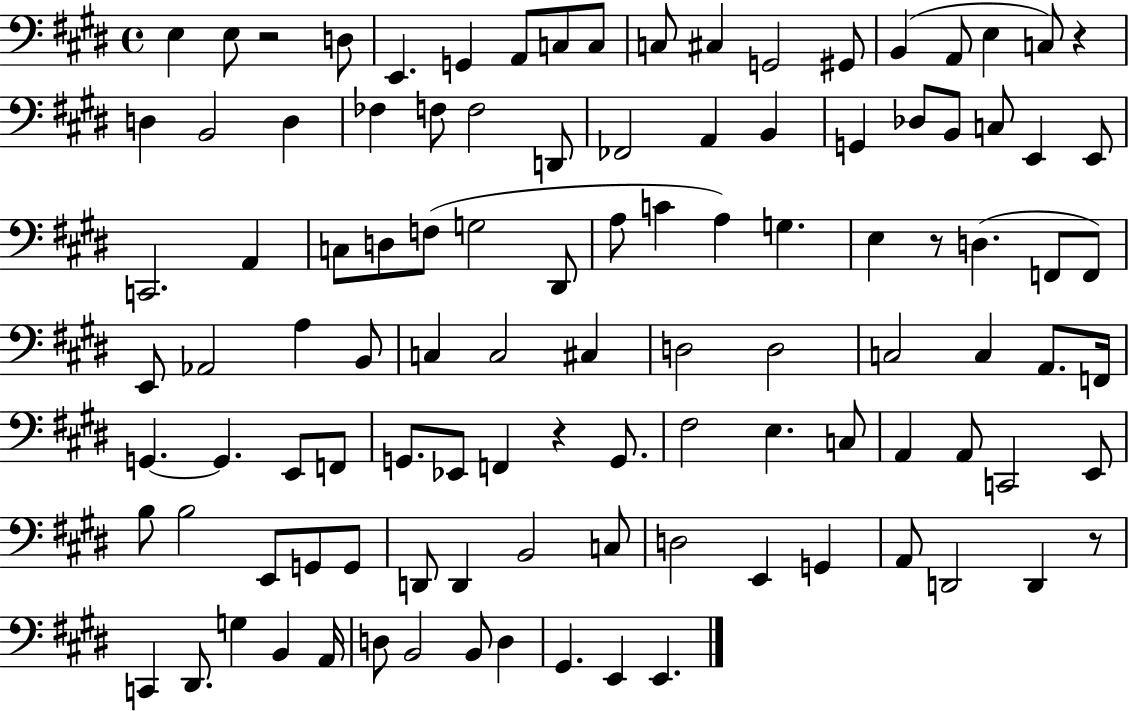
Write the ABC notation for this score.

X:1
T:
M:C
L:1/8
K:E clef=bass
E,2 E, z4 =D, | E,,3 =G,,2 A,, =C, =C, | =C, ^C,2 =G,,4 ^G,, | (B,,2 A,, E,2 =C,) z2 |
=D,2 B,,4 =D,2 | _F,2 =F, =F,4 =D,, | _F,,4 A,,2 B,,2 | =G,,2 _D, B,, =C, E,,2 E,, |
=C,,6 A,,2 | =C, =D, (=F, =G,4 ^D,, | A, =C2 A,2) =G,3 | E,2 z (=D,3 =F,, =F,,) |
E,, _A,,4 =A,2 B,, | =C,2 =C,4 ^C,2 | =D,4 =D,4 | =C,4 =C,2 A,,3/2 =F,,/2 |
=G,,3- =G,,3 E,, =F,, | =G,,3/2 _E,, =F,,2 z2 =G,,3/2 | F,4 E,3 =C, | A,,2 A,, =C,,4 E,, |
B, B,4 E,, =G,, =G,, | =D,, =D,,2 B,,4 =C, | =D,4 E,,2 =G,,2 | A,, =D,,4 =D,,2 z |
=C,,2 D,,3/2 =G,2 B,,2 A,,/2 | =D, B,,4 B,, =D,2 | G,,3 E,,2 E,,3 |]